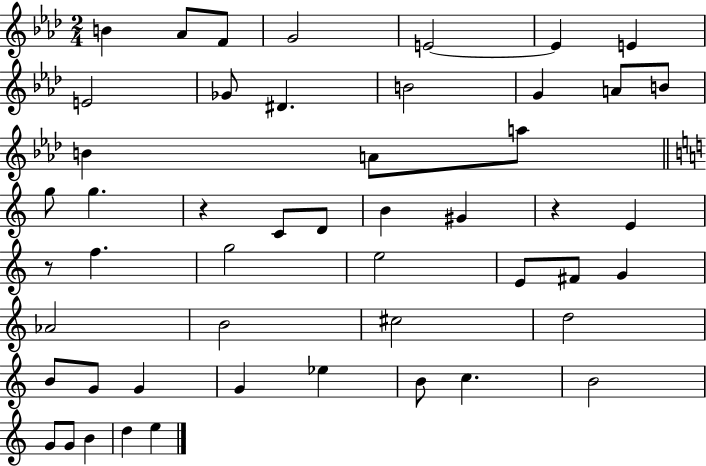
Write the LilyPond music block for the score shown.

{
  \clef treble
  \numericTimeSignature
  \time 2/4
  \key aes \major
  b'4 aes'8 f'8 | g'2 | e'2~ | e'4 e'4 | \break e'2 | ges'8 dis'4. | b'2 | g'4 a'8 b'8 | \break b'4 a'8 a''8 | \bar "||" \break \key c \major g''8 g''4. | r4 c'8 d'8 | b'4 gis'4 | r4 e'4 | \break r8 f''4. | g''2 | e''2 | e'8 fis'8 g'4 | \break aes'2 | b'2 | cis''2 | d''2 | \break b'8 g'8 g'4 | g'4 ees''4 | b'8 c''4. | b'2 | \break g'8 g'8 b'4 | d''4 e''4 | \bar "|."
}